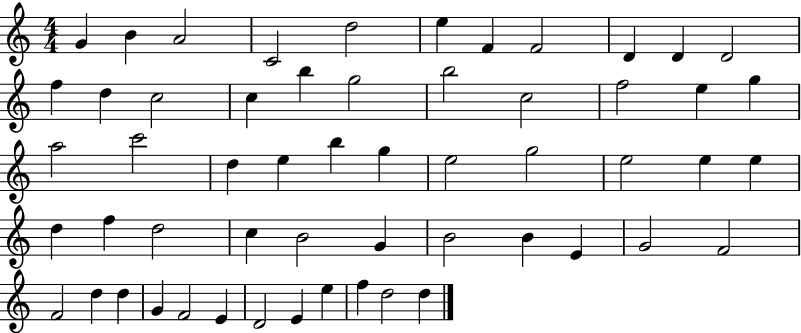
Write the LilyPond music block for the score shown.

{
  \clef treble
  \numericTimeSignature
  \time 4/4
  \key c \major
  g'4 b'4 a'2 | c'2 d''2 | e''4 f'4 f'2 | d'4 d'4 d'2 | \break f''4 d''4 c''2 | c''4 b''4 g''2 | b''2 c''2 | f''2 e''4 g''4 | \break a''2 c'''2 | d''4 e''4 b''4 g''4 | e''2 g''2 | e''2 e''4 e''4 | \break d''4 f''4 d''2 | c''4 b'2 g'4 | b'2 b'4 e'4 | g'2 f'2 | \break f'2 d''4 d''4 | g'4 f'2 e'4 | d'2 e'4 e''4 | f''4 d''2 d''4 | \break \bar "|."
}